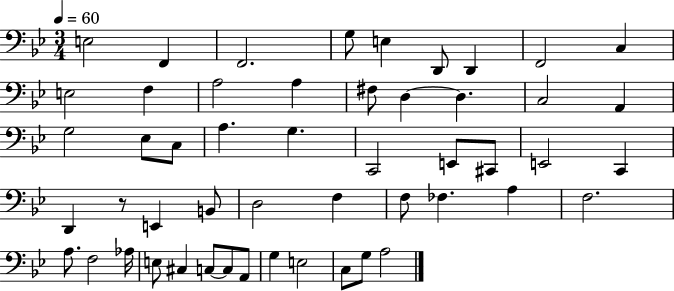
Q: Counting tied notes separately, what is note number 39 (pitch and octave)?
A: F3